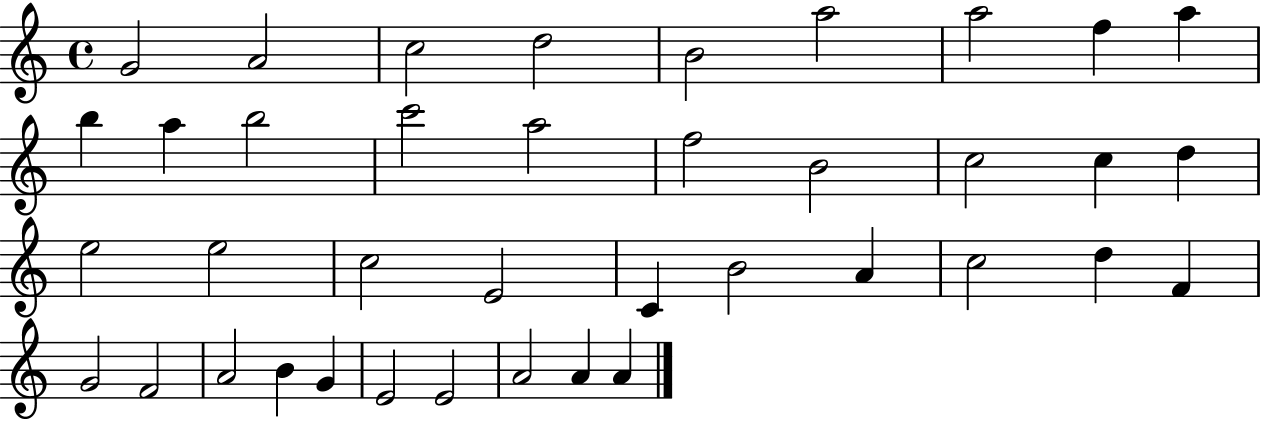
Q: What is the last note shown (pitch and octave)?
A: A4